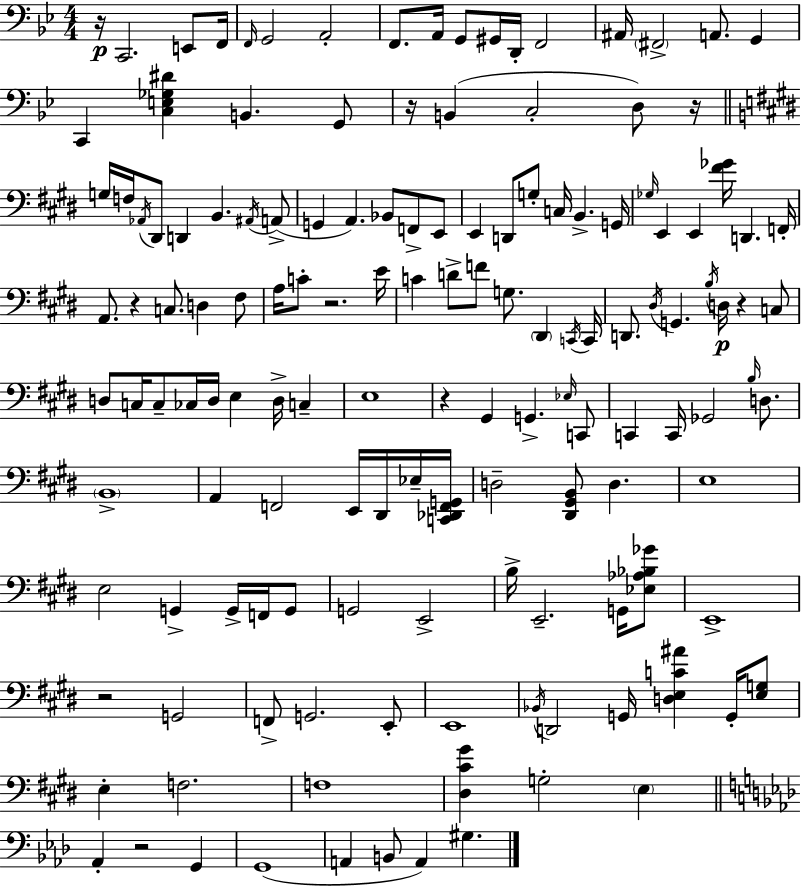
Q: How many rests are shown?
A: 9